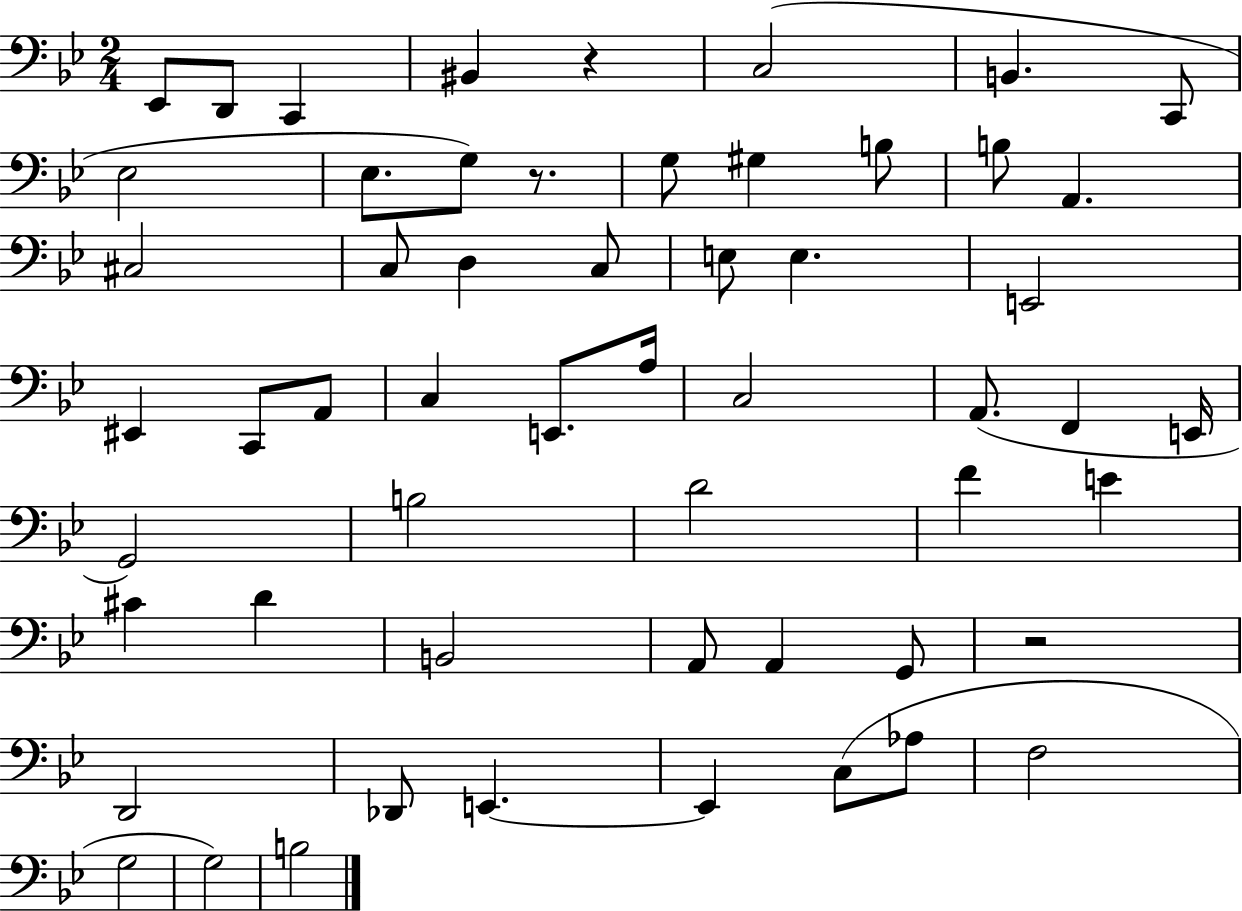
Eb2/e D2/e C2/q B#2/q R/q C3/h B2/q. C2/e Eb3/h Eb3/e. G3/e R/e. G3/e G#3/q B3/e B3/e A2/q. C#3/h C3/e D3/q C3/e E3/e E3/q. E2/h E#2/q C2/e A2/e C3/q E2/e. A3/s C3/h A2/e. F2/q E2/s G2/h B3/h D4/h F4/q E4/q C#4/q D4/q B2/h A2/e A2/q G2/e R/h D2/h Db2/e E2/q. E2/q C3/e Ab3/e F3/h G3/h G3/h B3/h